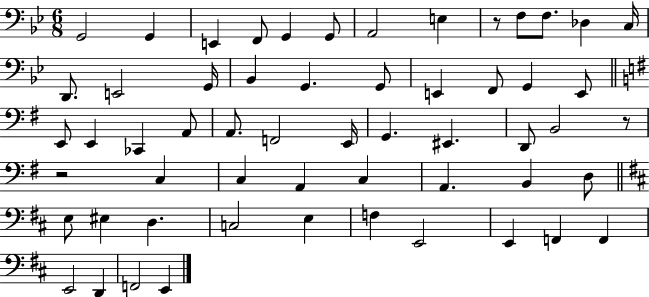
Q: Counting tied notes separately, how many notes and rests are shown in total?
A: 57